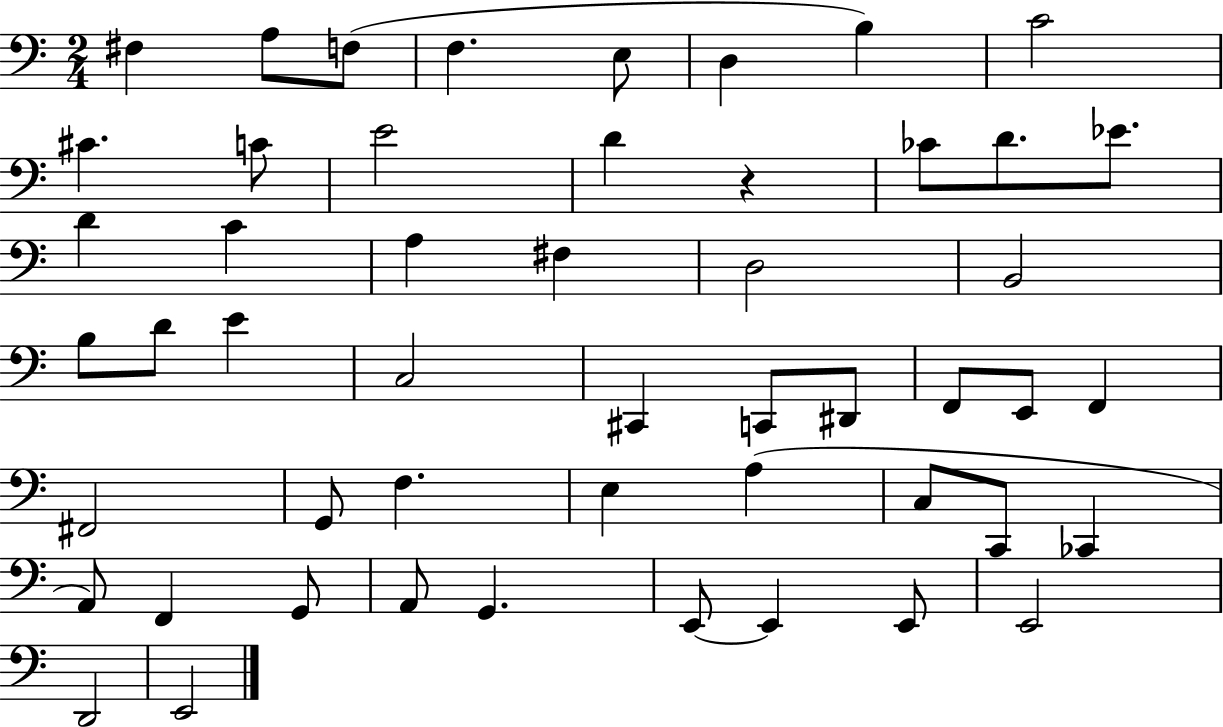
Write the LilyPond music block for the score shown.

{
  \clef bass
  \numericTimeSignature
  \time 2/4
  \key c \major
  fis4 a8 f8( | f4. e8 | d4 b4) | c'2 | \break cis'4. c'8 | e'2 | d'4 r4 | ces'8 d'8. ees'8. | \break d'4 c'4 | a4 fis4 | d2 | b,2 | \break b8 d'8 e'4 | c2 | cis,4 c,8 dis,8 | f,8 e,8 f,4 | \break fis,2 | g,8 f4. | e4 a4( | c8 c,8 ces,4 | \break a,8) f,4 g,8 | a,8 g,4. | e,8~ e,4 e,8 | e,2 | \break d,2 | e,2 | \bar "|."
}